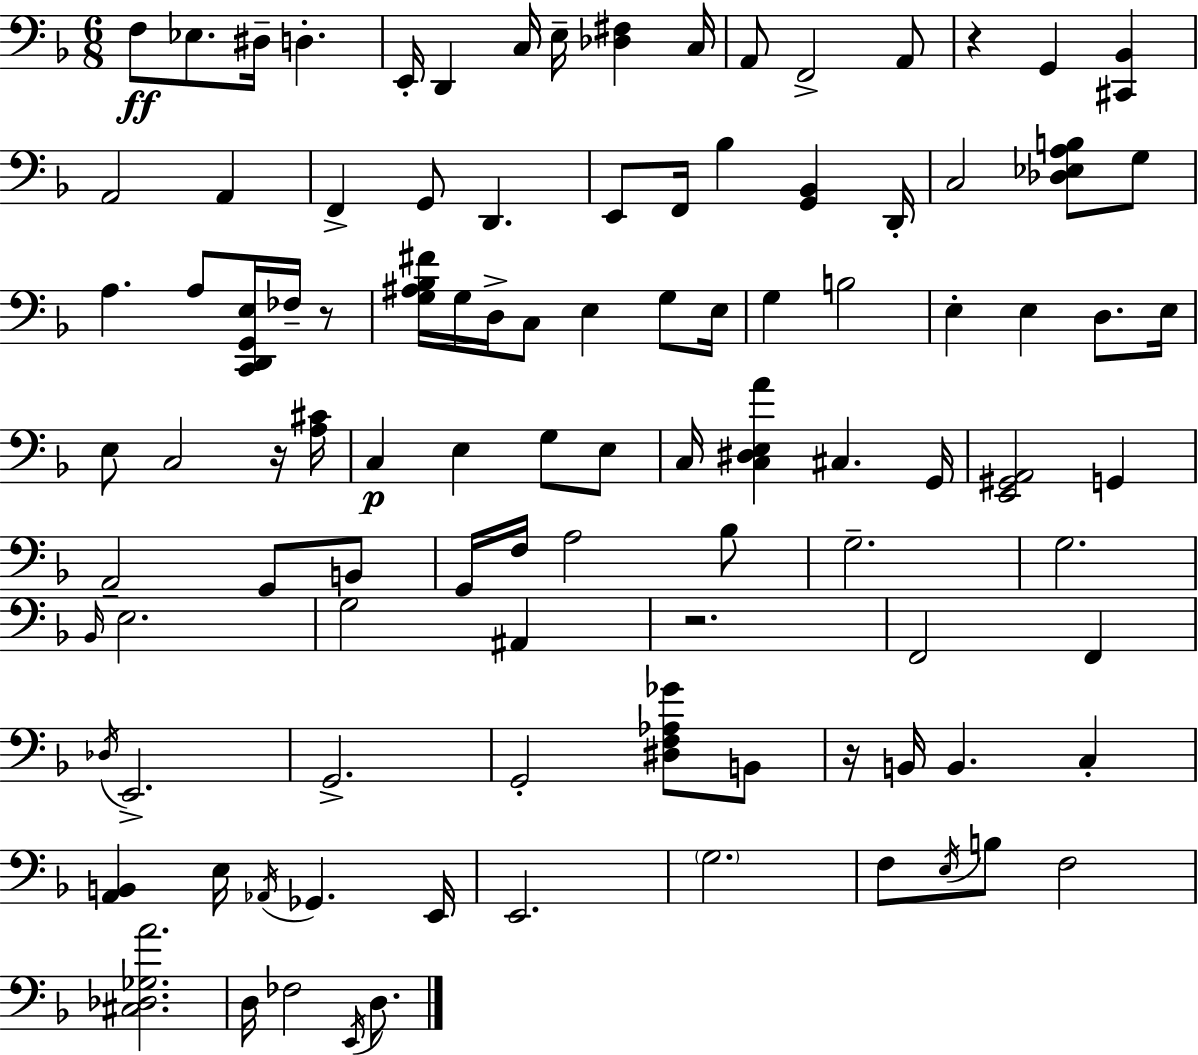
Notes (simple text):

F3/e Eb3/e. D#3/s D3/q. E2/s D2/q C3/s E3/s [Db3,F#3]/q C3/s A2/e F2/h A2/e R/q G2/q [C#2,Bb2]/q A2/h A2/q F2/q G2/e D2/q. E2/e F2/s Bb3/q [G2,Bb2]/q D2/s C3/h [Db3,Eb3,A3,B3]/e G3/e A3/q. A3/e [C2,D2,G2,E3]/s Fb3/s R/e [G3,A#3,Bb3,F#4]/s G3/s D3/s C3/e E3/q G3/e E3/s G3/q B3/h E3/q E3/q D3/e. E3/s E3/e C3/h R/s [A3,C#4]/s C3/q E3/q G3/e E3/e C3/s [C3,D#3,E3,A4]/q C#3/q. G2/s [E2,G#2,A2]/h G2/q A2/h G2/e B2/e G2/s F3/s A3/h Bb3/e G3/h. G3/h. {Bb2/s} E3/h. G3/h A#2/q R/h. F2/h F2/q {Db3/s} E2/h. G2/h. G2/h [D#3,F3,Ab3,Gb4]/e B2/e R/s B2/s B2/q. C3/q [A2,B2]/q E3/s {Ab2/s} Gb2/q. E2/s E2/h. G3/h. F3/e {E3/s} B3/e F3/h [C#3,Db3,Gb3,A4]/h. D3/s Fb3/h {E2/s} D3/e.